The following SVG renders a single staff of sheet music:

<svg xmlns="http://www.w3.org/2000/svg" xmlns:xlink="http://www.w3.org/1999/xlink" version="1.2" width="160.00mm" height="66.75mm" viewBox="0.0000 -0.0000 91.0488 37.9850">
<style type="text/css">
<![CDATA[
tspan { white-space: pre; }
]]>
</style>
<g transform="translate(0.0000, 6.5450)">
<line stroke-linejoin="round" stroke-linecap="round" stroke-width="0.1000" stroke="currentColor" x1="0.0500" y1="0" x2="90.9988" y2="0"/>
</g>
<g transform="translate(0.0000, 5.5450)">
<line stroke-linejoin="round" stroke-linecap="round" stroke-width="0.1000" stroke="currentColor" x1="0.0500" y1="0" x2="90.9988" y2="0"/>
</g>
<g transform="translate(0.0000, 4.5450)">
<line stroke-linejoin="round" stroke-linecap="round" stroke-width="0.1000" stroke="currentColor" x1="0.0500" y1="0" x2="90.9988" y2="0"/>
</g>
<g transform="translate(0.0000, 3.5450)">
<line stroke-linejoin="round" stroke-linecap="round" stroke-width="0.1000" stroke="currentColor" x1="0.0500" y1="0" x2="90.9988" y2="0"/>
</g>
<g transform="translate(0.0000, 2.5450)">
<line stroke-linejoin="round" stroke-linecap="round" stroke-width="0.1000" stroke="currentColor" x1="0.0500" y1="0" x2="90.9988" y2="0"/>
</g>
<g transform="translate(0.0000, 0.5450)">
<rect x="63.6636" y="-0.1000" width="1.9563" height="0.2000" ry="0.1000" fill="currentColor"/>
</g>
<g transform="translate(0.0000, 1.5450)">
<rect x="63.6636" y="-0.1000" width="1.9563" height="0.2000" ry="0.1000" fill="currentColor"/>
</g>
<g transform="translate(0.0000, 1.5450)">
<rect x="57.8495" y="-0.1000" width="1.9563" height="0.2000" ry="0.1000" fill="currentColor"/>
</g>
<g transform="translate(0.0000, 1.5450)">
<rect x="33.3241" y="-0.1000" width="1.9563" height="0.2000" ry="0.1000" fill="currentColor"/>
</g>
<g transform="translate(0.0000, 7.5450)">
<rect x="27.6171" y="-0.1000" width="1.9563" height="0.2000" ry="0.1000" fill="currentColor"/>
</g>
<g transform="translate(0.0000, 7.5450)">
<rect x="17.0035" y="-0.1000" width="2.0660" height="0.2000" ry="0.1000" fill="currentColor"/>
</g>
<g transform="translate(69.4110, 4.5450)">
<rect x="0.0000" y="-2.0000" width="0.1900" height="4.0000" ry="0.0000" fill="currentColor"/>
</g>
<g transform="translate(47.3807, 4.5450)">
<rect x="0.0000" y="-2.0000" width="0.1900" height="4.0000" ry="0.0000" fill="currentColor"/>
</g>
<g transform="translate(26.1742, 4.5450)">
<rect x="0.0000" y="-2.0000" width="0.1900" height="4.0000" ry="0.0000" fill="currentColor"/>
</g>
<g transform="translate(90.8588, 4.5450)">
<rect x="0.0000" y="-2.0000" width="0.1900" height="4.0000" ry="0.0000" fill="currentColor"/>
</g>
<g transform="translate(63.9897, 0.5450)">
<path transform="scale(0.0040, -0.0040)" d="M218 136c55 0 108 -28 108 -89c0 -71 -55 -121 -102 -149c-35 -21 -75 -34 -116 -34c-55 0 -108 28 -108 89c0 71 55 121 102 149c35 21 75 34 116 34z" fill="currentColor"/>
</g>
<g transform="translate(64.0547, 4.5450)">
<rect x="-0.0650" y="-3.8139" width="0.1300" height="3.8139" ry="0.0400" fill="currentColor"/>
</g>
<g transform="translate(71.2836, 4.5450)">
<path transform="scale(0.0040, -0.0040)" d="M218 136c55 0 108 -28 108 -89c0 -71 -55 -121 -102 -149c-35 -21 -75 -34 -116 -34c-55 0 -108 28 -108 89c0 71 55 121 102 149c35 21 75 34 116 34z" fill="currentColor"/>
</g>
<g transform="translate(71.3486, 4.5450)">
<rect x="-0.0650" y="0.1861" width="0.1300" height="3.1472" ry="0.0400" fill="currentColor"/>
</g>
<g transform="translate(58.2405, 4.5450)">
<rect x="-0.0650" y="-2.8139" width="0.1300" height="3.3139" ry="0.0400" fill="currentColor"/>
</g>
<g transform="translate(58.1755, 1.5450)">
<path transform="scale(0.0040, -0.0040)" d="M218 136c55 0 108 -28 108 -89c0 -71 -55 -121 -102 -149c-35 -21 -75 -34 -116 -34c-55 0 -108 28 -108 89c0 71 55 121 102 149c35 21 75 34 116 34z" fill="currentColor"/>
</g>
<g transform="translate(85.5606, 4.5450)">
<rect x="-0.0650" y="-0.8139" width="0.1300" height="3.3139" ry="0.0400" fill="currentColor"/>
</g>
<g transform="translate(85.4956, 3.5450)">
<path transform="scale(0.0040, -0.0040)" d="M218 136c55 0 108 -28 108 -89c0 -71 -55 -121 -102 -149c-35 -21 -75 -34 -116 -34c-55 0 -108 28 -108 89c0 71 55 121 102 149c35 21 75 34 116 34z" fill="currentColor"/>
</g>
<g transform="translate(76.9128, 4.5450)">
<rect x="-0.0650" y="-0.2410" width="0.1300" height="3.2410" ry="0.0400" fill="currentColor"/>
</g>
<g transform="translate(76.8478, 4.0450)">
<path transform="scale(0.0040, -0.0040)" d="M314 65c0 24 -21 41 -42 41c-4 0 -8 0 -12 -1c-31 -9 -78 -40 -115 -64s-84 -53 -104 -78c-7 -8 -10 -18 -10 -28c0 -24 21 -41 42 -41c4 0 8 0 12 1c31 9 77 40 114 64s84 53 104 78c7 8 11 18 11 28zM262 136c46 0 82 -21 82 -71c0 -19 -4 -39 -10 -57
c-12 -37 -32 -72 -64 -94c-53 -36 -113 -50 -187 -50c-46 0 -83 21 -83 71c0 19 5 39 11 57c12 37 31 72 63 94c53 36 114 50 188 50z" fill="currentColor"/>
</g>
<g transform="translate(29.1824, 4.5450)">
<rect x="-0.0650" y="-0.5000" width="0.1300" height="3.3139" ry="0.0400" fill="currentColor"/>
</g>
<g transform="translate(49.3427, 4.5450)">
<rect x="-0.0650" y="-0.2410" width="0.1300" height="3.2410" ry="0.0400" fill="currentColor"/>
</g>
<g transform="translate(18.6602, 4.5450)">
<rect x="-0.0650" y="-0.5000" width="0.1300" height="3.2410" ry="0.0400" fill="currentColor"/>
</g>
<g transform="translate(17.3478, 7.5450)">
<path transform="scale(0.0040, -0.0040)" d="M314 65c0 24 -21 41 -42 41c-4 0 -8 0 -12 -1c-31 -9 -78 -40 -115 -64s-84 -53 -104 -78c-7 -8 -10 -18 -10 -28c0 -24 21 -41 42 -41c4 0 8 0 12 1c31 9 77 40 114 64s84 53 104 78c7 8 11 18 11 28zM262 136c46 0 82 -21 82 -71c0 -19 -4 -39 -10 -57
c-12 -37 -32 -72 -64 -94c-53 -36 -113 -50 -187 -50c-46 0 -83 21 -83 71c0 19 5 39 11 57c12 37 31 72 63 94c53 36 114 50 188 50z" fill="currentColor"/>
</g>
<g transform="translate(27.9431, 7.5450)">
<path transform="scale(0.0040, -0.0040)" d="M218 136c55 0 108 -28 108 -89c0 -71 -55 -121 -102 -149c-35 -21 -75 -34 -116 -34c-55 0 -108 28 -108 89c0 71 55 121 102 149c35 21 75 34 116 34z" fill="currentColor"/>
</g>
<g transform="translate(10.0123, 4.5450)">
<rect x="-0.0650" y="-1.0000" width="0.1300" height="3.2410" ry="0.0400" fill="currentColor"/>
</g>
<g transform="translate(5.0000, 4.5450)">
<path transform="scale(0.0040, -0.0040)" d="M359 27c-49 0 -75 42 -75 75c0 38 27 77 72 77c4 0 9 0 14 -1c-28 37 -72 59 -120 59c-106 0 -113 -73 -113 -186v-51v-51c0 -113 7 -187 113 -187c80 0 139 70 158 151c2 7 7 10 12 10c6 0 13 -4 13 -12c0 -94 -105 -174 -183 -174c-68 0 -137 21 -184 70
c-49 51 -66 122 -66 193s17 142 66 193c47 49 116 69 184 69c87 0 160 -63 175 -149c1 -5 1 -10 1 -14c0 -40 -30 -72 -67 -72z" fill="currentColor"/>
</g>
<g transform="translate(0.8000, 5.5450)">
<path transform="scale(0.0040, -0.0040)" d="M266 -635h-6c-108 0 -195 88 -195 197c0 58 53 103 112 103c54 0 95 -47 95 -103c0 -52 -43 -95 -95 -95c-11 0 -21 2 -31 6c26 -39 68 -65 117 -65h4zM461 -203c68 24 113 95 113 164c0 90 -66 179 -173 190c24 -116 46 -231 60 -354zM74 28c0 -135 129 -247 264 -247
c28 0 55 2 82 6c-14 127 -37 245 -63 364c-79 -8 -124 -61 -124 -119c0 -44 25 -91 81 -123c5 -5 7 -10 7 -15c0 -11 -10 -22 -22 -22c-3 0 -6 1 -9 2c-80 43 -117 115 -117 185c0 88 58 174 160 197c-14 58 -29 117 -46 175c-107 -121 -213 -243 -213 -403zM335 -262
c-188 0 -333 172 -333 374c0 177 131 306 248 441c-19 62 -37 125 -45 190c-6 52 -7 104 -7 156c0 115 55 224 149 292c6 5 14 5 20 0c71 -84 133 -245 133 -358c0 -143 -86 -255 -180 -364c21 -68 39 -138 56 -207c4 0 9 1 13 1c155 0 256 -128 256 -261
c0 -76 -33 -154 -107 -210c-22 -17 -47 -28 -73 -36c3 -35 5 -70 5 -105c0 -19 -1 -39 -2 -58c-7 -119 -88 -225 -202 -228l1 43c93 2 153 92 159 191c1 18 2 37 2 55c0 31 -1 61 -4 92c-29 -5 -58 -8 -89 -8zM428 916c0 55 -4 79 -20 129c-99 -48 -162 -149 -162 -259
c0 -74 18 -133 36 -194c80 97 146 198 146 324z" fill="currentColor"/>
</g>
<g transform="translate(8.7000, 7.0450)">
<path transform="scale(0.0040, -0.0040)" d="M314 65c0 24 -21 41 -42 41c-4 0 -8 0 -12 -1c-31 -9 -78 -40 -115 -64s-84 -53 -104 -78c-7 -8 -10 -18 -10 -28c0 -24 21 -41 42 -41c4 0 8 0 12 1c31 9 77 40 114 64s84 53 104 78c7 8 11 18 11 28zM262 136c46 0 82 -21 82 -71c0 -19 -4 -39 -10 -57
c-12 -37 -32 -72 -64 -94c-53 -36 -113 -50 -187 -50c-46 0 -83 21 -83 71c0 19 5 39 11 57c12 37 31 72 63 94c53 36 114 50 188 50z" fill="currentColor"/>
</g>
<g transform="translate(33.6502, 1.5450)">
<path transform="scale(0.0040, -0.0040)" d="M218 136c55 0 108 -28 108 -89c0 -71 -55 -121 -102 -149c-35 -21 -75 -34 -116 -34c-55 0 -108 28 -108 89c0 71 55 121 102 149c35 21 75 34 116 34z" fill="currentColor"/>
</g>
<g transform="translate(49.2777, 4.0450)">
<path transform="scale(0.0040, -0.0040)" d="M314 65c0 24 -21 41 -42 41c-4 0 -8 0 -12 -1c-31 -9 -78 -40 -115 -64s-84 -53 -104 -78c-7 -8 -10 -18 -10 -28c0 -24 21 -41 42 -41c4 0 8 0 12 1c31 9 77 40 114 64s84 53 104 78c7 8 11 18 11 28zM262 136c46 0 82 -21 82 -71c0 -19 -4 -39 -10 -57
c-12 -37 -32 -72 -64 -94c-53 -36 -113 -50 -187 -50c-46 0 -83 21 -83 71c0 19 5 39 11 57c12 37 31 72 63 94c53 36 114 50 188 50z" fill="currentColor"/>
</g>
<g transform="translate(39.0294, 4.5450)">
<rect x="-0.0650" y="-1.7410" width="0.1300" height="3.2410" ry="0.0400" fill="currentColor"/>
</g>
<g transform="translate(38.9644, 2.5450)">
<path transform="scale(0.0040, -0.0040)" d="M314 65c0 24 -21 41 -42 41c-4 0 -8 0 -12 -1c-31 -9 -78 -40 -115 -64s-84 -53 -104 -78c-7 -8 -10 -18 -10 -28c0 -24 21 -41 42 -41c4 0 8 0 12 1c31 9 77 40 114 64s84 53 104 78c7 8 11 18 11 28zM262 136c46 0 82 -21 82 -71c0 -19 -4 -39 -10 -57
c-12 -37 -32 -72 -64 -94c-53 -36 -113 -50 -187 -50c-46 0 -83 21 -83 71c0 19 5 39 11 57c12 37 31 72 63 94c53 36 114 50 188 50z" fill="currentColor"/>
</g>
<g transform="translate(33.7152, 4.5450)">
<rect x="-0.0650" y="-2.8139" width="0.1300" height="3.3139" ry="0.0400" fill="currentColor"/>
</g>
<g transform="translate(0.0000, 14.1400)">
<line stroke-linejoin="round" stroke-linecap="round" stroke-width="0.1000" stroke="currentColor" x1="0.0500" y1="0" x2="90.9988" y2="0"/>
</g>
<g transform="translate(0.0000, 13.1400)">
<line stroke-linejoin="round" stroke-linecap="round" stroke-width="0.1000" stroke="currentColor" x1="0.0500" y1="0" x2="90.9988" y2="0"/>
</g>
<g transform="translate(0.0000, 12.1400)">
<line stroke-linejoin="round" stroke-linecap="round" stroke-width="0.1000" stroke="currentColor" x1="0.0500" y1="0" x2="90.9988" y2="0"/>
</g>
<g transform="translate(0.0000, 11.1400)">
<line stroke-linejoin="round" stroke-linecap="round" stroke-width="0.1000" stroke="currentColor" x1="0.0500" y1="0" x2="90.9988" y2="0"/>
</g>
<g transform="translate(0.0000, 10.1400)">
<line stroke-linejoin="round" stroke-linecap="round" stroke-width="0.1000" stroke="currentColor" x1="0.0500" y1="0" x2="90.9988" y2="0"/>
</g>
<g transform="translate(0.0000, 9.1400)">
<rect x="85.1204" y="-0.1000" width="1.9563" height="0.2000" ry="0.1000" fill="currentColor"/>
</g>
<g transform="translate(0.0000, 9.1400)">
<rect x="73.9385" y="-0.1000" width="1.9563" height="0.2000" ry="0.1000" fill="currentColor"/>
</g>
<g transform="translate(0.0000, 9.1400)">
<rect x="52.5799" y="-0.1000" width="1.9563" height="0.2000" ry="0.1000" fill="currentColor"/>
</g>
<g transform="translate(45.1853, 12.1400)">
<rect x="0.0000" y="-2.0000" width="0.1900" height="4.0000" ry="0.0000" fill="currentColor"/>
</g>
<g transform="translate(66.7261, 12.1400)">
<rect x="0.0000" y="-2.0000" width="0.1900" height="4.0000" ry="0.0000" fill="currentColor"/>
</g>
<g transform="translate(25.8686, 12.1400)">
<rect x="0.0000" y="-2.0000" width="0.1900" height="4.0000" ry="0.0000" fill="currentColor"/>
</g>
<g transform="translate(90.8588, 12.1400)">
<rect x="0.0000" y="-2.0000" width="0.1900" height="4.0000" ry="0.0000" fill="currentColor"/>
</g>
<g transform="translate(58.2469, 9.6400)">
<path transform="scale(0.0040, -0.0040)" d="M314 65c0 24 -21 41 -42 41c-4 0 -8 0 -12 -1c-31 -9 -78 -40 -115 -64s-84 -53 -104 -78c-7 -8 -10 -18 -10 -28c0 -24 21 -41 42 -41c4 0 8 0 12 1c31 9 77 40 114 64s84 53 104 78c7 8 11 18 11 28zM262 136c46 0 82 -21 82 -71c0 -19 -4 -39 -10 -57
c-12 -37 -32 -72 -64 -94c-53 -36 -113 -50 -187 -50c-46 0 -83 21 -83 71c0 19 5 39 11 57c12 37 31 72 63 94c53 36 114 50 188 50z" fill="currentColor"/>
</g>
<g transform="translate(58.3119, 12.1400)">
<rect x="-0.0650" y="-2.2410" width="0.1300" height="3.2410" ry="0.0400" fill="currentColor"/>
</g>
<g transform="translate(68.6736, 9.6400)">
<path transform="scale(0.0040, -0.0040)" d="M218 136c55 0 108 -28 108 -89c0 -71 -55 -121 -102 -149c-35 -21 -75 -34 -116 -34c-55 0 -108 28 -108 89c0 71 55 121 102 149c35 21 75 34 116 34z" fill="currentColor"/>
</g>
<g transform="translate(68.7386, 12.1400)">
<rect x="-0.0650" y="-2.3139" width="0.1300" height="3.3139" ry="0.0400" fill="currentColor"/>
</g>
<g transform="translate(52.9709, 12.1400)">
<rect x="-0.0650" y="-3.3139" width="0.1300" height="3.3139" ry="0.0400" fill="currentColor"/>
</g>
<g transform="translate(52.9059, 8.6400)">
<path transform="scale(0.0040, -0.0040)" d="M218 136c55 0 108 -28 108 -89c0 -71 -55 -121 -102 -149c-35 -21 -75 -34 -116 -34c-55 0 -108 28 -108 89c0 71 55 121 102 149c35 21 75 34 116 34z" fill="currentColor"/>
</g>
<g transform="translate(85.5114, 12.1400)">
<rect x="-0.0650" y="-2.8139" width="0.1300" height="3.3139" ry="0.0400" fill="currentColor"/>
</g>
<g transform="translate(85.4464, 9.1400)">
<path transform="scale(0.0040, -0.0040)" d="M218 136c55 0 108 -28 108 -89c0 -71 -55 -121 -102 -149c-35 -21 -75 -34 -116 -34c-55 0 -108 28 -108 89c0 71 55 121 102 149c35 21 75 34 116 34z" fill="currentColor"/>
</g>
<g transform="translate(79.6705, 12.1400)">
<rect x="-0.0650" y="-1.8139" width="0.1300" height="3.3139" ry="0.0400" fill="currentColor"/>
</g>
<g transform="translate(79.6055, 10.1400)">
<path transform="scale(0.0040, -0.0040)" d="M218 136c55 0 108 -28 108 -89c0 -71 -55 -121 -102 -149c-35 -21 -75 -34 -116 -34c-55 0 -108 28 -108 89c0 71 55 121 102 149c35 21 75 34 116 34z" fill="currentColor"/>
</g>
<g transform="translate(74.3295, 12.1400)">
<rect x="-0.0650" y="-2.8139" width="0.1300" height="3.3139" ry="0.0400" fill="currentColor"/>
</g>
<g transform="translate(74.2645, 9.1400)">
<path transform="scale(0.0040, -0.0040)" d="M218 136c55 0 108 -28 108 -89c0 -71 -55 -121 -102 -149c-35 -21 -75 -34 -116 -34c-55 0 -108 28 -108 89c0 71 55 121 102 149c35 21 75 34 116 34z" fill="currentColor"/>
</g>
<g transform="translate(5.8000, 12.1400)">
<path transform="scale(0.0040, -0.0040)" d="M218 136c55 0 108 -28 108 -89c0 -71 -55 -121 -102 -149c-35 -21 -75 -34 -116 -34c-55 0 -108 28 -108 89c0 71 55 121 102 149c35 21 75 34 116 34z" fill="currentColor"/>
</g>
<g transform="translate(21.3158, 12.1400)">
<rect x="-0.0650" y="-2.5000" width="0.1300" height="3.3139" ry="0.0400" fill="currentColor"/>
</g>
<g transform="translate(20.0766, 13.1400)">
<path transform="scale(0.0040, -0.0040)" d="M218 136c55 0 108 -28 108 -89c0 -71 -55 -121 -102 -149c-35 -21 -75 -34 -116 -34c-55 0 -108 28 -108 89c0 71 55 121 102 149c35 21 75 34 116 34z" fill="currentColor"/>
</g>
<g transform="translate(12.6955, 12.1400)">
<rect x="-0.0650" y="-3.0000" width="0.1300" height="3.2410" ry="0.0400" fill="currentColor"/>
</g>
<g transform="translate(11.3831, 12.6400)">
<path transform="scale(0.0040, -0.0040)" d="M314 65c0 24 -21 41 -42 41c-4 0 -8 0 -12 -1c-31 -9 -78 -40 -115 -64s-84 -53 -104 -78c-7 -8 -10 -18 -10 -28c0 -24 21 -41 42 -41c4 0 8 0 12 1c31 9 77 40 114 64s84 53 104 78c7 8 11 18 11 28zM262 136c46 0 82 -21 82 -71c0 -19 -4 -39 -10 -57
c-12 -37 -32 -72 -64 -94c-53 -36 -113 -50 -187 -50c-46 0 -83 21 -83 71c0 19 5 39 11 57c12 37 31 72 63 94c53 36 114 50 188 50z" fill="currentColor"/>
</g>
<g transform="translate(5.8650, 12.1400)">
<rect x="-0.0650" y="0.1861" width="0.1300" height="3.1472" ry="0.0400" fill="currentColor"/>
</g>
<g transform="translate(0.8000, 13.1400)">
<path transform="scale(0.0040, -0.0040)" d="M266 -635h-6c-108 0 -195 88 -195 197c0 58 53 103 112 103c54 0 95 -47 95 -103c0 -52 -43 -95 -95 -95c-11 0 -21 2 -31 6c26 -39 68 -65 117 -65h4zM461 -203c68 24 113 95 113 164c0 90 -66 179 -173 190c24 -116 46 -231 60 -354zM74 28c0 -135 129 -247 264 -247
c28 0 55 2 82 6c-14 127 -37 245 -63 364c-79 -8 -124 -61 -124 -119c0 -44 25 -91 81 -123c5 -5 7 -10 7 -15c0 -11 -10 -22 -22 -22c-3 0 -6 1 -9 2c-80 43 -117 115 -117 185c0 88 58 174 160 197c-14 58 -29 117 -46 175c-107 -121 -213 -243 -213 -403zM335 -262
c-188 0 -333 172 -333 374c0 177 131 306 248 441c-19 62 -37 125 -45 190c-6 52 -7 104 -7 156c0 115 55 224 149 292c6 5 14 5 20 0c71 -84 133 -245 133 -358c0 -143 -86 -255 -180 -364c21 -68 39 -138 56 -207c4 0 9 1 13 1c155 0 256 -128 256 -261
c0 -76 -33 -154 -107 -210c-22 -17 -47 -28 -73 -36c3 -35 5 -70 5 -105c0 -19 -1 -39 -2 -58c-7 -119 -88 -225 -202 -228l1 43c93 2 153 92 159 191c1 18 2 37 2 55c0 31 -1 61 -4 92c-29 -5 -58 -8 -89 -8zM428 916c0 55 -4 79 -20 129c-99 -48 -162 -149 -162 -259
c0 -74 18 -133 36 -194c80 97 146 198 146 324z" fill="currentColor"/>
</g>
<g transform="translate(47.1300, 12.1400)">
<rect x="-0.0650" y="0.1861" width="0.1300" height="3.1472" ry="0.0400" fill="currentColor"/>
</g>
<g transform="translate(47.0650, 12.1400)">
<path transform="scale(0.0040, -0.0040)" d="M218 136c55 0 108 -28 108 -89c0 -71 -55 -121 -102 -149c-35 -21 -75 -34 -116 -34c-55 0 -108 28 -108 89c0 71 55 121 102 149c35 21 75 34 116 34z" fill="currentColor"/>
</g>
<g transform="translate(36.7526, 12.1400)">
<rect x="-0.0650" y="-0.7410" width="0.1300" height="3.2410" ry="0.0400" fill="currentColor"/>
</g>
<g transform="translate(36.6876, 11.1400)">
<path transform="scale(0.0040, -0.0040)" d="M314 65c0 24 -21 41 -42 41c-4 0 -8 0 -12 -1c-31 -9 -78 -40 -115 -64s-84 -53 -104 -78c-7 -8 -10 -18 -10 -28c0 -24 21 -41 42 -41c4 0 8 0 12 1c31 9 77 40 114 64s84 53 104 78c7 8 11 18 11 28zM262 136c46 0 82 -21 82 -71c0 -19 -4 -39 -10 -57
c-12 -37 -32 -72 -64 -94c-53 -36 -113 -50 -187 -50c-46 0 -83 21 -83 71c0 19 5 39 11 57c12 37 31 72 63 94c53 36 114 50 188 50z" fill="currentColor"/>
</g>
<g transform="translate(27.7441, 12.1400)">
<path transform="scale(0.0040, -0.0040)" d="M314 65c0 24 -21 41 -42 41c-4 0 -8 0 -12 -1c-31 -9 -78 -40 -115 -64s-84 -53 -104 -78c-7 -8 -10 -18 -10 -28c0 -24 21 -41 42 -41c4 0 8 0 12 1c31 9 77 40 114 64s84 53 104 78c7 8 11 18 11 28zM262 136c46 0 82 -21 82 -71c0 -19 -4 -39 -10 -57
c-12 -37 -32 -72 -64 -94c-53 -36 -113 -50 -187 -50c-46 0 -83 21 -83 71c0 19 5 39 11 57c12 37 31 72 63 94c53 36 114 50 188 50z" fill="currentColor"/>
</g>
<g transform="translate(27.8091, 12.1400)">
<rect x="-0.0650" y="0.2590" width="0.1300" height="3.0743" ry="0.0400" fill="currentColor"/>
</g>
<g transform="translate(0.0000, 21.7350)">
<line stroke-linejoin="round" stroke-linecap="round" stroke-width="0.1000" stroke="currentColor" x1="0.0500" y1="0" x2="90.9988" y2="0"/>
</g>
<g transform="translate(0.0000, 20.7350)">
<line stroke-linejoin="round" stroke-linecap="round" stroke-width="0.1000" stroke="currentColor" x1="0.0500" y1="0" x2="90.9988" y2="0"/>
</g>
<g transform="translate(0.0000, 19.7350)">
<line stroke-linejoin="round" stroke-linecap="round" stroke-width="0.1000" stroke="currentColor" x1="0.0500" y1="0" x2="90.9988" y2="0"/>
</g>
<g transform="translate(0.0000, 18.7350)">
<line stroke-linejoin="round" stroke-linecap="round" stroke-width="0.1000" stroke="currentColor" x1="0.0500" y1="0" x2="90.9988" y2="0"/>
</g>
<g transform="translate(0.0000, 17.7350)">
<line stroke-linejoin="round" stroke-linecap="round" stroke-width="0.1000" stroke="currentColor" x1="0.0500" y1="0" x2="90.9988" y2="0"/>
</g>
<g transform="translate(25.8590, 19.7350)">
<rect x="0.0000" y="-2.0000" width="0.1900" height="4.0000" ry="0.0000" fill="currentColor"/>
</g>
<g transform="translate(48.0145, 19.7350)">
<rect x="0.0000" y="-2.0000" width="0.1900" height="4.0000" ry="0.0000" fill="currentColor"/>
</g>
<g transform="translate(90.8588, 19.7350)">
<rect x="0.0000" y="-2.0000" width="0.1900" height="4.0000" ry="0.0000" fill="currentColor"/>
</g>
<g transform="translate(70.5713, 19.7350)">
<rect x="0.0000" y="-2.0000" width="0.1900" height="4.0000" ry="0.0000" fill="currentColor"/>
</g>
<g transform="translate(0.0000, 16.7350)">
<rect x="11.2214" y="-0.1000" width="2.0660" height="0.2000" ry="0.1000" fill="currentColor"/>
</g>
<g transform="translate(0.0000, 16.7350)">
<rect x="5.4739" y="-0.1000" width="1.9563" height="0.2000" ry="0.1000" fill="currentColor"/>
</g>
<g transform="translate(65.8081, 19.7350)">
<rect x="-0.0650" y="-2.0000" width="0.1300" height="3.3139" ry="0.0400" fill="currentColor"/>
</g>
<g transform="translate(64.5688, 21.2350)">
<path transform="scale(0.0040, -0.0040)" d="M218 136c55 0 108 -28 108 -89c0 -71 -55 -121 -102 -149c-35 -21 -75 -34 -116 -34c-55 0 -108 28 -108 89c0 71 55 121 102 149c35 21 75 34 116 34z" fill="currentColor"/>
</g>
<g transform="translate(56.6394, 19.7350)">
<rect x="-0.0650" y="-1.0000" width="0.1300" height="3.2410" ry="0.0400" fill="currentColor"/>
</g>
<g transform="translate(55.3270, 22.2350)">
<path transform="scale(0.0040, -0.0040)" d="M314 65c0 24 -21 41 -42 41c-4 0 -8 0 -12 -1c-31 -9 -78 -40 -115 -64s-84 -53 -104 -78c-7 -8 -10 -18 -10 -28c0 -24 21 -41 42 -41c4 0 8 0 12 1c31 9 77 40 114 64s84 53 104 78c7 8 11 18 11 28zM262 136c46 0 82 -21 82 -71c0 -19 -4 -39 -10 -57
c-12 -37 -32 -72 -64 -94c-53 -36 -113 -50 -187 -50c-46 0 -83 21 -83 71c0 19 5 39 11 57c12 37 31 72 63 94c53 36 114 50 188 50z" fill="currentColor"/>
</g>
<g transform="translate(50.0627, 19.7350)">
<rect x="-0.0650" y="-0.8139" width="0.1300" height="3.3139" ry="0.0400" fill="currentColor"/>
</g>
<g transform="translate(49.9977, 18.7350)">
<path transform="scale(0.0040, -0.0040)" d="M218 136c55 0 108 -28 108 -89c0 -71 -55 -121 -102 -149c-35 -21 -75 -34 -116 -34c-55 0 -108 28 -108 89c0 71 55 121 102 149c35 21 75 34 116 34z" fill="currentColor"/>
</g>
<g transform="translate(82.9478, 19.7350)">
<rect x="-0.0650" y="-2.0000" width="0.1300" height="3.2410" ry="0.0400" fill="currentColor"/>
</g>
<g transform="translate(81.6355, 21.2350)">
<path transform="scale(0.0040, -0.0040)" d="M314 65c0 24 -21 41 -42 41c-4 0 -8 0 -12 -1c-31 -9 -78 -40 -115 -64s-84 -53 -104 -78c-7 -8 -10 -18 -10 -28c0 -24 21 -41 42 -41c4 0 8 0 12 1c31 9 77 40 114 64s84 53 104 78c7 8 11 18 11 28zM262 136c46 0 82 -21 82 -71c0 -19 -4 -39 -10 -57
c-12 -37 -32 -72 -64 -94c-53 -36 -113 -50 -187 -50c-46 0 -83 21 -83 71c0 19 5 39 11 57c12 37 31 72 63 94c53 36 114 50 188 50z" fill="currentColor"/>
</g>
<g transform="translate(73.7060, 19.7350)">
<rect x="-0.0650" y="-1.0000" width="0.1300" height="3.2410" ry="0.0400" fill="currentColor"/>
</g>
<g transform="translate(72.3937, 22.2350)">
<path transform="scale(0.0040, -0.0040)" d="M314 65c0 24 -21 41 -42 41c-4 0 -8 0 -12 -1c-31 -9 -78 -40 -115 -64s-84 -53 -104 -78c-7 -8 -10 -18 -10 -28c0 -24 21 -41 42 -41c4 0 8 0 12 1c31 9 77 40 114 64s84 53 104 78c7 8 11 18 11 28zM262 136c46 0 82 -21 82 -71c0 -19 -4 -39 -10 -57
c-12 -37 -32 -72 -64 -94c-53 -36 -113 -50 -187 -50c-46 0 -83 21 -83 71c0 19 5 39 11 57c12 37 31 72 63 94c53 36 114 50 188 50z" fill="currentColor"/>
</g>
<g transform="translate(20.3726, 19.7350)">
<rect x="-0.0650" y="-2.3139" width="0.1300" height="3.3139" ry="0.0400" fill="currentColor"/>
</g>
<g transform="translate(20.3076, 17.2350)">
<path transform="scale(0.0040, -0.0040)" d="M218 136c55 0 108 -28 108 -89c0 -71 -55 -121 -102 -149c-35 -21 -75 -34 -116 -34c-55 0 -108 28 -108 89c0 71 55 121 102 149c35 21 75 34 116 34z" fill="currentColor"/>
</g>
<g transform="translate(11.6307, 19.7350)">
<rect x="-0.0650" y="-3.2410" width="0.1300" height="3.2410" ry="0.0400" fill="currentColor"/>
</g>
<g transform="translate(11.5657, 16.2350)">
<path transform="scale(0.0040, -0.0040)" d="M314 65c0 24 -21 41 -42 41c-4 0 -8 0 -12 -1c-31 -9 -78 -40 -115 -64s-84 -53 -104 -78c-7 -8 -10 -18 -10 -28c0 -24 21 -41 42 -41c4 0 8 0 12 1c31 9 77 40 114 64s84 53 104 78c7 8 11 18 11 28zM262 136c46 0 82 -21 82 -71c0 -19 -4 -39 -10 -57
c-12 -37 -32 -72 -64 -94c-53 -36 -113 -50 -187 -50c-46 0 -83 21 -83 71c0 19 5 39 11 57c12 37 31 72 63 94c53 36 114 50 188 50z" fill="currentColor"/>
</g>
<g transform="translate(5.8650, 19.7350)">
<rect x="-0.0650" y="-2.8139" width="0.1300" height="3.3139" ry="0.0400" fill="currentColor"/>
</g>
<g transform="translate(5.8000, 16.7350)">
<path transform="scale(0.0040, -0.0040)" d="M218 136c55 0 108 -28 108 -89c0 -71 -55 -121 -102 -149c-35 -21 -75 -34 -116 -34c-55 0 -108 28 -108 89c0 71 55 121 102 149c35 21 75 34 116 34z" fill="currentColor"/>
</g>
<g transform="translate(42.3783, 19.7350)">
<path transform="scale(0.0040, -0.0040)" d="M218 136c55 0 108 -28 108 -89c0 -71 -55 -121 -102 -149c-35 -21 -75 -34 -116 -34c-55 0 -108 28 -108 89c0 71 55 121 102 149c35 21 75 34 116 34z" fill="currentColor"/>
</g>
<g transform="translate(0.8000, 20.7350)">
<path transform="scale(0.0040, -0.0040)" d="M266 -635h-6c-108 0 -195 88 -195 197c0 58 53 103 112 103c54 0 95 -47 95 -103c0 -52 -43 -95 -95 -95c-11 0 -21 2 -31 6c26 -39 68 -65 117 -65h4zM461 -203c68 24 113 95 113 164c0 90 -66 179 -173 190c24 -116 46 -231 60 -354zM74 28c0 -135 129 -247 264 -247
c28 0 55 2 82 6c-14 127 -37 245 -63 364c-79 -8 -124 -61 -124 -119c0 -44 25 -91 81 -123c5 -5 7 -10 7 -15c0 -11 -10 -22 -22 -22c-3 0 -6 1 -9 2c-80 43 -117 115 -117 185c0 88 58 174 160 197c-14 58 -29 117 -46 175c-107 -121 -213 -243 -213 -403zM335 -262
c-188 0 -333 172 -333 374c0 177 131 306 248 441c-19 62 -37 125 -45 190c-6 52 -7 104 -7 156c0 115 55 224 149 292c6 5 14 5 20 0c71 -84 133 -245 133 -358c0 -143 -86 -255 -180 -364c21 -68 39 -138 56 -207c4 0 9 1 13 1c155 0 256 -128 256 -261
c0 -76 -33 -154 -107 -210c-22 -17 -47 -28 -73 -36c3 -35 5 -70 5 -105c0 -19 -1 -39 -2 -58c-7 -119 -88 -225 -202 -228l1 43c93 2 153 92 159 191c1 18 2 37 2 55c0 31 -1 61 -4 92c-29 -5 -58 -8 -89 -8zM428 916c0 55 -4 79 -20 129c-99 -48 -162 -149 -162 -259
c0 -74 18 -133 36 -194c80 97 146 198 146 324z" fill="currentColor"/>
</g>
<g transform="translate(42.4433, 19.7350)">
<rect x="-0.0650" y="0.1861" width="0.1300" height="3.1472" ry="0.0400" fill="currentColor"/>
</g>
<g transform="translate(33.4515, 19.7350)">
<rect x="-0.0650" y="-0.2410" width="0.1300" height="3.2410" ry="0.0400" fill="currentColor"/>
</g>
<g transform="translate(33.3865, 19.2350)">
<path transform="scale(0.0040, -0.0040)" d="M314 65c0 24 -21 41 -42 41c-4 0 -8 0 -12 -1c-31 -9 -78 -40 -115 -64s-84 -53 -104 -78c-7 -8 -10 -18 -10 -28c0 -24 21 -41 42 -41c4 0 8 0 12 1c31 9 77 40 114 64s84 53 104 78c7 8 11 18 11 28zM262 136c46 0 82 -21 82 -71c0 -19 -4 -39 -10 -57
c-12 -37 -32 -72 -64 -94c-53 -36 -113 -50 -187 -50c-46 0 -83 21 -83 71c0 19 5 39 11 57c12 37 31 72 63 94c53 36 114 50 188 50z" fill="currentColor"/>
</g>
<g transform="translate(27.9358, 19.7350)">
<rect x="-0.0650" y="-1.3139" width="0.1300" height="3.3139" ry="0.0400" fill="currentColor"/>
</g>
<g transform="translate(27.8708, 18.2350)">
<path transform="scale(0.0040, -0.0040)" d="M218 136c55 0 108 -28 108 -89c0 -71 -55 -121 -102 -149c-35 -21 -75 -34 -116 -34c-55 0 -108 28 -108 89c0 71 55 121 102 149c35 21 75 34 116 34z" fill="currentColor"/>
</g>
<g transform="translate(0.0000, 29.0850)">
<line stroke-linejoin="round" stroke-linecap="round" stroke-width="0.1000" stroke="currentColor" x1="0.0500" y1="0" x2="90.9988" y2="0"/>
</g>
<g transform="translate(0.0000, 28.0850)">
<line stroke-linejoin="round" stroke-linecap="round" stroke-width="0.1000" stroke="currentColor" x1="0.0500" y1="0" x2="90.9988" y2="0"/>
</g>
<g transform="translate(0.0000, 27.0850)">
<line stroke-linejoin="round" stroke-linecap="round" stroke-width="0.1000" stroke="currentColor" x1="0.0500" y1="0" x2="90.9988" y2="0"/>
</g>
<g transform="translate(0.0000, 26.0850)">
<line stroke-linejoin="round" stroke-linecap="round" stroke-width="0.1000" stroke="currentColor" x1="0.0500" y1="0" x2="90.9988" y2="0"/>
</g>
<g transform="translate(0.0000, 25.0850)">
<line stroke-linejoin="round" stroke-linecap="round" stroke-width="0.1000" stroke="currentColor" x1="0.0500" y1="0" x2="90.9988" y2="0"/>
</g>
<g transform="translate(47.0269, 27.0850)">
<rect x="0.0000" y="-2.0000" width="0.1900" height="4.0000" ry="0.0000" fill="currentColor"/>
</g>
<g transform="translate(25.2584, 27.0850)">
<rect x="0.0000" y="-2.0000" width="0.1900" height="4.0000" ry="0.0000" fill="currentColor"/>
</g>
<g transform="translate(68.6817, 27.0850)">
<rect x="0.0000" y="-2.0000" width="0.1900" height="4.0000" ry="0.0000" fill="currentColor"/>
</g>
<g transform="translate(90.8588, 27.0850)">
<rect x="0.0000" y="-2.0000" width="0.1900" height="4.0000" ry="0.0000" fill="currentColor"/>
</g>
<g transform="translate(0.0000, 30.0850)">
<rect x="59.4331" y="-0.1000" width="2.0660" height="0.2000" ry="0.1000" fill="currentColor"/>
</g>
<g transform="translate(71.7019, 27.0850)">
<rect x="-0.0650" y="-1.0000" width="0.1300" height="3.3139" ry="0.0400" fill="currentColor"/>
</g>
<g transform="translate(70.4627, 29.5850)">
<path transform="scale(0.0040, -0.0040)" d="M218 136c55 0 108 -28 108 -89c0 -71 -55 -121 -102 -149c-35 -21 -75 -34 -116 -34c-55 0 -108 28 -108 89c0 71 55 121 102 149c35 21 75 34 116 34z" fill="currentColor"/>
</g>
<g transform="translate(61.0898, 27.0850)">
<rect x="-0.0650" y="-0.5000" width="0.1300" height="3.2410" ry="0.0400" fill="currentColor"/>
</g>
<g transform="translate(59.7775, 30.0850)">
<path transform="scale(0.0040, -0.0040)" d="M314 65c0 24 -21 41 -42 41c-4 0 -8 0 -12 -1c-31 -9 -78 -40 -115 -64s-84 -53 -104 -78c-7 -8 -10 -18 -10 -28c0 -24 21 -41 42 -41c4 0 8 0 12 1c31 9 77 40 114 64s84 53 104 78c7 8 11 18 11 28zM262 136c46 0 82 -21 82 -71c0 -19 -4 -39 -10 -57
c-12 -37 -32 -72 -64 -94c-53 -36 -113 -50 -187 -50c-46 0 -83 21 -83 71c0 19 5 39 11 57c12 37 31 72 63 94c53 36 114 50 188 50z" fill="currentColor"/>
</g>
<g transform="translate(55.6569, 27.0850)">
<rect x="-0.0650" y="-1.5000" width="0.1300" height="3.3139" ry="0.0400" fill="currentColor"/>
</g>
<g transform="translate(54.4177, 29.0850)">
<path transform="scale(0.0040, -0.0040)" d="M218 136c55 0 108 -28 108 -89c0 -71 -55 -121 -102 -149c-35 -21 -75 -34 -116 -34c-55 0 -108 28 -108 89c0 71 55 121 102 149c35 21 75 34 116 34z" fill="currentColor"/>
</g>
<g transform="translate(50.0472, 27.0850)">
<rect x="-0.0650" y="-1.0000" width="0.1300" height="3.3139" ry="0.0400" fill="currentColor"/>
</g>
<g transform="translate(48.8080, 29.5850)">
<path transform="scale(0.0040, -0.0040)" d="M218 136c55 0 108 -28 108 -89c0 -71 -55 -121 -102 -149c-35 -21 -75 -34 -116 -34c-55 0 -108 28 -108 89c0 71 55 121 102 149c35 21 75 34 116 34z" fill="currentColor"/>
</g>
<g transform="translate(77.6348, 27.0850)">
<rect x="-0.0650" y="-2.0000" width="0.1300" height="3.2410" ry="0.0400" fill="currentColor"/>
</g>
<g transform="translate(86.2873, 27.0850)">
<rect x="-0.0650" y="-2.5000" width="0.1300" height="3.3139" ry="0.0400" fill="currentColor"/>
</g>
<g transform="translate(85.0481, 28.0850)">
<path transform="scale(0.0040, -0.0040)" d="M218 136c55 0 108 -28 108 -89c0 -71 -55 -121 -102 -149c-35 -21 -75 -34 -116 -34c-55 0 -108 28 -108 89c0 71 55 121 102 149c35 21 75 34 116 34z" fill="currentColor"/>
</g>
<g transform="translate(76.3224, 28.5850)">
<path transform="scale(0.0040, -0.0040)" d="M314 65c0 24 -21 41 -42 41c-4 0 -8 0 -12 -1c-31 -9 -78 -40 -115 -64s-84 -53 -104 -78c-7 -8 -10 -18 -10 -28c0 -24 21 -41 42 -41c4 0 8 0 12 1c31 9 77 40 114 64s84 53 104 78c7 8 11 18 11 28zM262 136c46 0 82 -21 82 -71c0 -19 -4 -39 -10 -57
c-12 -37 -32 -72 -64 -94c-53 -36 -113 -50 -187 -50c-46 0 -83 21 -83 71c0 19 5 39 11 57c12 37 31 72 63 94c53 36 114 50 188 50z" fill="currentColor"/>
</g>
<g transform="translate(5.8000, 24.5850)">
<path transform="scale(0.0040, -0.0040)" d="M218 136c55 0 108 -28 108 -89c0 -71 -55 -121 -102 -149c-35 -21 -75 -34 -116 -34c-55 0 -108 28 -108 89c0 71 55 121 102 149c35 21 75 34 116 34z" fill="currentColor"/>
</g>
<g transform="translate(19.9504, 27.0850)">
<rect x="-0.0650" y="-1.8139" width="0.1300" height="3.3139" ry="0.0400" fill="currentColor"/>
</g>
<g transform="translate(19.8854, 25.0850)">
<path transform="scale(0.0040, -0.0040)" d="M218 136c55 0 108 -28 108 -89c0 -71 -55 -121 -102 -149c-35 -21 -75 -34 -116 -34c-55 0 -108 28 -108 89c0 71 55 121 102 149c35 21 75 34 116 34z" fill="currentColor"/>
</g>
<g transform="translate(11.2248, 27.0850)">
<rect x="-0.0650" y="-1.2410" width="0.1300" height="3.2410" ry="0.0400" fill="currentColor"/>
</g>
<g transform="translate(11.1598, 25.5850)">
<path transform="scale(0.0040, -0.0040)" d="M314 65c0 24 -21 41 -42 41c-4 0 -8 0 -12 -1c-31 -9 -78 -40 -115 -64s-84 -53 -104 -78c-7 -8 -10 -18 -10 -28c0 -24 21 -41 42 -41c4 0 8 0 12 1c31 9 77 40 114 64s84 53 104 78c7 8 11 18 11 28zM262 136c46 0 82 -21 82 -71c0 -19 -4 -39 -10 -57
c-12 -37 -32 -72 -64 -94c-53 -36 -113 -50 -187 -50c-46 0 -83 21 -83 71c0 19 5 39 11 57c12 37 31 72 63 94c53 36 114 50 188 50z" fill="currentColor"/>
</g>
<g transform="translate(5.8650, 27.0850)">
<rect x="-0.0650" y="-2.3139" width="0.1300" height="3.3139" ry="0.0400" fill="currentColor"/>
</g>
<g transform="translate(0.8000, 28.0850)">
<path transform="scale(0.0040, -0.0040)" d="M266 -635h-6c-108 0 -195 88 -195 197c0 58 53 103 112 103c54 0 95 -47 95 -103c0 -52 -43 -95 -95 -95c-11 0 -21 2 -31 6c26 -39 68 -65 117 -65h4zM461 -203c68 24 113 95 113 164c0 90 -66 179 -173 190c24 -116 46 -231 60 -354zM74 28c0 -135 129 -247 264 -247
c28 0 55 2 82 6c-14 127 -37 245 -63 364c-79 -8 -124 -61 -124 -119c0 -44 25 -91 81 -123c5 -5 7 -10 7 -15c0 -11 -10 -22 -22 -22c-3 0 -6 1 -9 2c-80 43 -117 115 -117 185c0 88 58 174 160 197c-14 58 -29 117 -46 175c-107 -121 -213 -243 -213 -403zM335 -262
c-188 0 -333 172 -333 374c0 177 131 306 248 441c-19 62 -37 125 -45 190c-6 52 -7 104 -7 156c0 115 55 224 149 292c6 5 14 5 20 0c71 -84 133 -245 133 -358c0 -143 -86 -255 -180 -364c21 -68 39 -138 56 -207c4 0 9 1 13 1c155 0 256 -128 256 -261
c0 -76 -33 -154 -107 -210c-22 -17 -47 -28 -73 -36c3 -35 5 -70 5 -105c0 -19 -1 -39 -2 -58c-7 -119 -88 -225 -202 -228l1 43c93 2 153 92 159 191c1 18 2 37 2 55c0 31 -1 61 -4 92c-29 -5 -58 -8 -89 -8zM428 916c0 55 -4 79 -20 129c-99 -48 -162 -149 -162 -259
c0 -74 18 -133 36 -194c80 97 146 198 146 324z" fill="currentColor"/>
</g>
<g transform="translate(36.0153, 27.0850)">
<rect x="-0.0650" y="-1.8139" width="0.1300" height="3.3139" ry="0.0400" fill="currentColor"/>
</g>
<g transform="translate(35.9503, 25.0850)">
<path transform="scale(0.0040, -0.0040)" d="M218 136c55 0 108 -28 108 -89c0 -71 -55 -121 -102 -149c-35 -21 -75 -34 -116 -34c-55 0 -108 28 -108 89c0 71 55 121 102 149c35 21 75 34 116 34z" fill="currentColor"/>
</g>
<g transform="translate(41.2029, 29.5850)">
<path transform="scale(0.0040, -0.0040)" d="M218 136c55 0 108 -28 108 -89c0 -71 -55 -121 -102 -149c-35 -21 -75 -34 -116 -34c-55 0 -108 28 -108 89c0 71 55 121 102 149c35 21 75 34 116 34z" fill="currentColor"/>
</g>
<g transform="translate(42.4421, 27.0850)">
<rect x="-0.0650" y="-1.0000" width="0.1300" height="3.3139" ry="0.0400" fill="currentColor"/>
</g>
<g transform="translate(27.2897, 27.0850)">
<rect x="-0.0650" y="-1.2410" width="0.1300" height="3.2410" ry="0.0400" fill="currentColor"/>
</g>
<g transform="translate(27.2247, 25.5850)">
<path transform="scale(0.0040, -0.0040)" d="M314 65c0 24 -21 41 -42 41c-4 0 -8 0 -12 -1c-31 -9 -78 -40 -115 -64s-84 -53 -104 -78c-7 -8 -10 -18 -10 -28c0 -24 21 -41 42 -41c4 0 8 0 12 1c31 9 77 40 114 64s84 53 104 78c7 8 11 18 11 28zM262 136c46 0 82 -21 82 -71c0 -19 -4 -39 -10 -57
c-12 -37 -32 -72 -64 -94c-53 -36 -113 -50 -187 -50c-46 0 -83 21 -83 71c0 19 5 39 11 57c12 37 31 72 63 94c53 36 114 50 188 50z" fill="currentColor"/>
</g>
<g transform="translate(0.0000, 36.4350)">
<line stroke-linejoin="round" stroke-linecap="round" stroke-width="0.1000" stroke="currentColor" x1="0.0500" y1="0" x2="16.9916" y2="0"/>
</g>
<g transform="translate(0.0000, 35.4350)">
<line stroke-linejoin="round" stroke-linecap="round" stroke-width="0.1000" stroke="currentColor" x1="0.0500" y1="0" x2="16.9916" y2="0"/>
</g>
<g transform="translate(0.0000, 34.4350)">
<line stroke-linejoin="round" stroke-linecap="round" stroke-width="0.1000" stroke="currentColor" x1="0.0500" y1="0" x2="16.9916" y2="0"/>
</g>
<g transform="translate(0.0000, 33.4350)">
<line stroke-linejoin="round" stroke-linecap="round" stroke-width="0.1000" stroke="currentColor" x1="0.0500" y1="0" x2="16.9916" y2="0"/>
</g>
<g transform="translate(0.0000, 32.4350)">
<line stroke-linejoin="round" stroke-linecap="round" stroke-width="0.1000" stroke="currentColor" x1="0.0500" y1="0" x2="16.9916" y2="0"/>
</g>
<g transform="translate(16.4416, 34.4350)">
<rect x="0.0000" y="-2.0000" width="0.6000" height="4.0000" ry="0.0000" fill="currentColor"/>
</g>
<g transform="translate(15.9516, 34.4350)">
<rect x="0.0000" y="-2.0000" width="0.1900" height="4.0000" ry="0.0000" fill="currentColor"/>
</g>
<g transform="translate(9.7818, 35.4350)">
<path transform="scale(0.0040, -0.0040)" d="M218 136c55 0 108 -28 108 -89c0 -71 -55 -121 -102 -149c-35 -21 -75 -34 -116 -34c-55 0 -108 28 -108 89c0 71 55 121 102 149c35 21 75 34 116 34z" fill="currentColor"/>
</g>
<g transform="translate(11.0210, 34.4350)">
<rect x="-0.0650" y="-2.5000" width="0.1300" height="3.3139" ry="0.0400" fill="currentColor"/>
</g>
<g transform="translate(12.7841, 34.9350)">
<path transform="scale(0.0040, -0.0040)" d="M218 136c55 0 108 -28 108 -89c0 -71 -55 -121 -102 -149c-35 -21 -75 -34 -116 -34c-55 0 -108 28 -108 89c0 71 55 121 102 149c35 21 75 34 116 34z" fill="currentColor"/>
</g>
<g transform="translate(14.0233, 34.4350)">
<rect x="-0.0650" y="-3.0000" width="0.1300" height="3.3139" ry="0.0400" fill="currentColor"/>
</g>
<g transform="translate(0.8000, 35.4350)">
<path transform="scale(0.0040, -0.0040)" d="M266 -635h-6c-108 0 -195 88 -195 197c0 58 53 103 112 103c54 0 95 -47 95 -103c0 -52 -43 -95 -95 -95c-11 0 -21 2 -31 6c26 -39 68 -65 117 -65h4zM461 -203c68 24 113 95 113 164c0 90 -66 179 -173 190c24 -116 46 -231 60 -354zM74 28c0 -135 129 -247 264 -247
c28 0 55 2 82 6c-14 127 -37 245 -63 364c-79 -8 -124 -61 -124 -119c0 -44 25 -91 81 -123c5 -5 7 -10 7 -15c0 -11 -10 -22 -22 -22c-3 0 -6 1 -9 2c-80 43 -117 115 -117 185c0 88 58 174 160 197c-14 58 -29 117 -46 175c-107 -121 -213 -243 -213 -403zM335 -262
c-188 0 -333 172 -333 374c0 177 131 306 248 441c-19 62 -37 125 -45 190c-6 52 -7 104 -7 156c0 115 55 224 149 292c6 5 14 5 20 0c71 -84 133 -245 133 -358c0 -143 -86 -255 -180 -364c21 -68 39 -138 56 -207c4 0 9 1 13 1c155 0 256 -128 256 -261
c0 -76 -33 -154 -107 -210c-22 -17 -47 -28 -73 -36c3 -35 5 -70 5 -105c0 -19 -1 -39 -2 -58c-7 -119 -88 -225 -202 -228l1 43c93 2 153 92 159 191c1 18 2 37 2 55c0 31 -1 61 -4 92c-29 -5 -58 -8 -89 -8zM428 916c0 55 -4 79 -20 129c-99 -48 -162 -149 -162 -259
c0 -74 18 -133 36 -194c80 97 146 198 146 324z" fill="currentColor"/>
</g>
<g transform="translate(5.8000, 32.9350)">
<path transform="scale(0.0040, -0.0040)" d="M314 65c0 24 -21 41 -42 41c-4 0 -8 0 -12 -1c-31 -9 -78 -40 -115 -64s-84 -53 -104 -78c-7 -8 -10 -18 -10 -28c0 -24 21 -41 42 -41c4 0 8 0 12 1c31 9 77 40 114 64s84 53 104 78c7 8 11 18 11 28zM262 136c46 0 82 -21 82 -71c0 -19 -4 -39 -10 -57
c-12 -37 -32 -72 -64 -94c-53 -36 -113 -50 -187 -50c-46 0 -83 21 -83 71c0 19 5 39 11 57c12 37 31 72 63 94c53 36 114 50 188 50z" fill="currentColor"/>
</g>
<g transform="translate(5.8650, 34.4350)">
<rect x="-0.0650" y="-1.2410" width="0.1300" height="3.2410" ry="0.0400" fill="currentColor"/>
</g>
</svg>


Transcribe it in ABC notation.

X:1
T:
M:C
L:1/8
K:C
D4 C4 | C2 a2 f4 | c4 a2 c'2 | B2 c4 d2 |
B2 A4 G2 | B4 d4 | B2 b2 g4 | g2 a2 f2 a2 |
a2 b4 g2 | e2 c4 B2 | d2 D4 F2 | D4 F4 |
g2 e4 f2 | e4 f2 D2 | D2 E2 C4 | D2 F4 G2 |
e4 G2 A2 |]